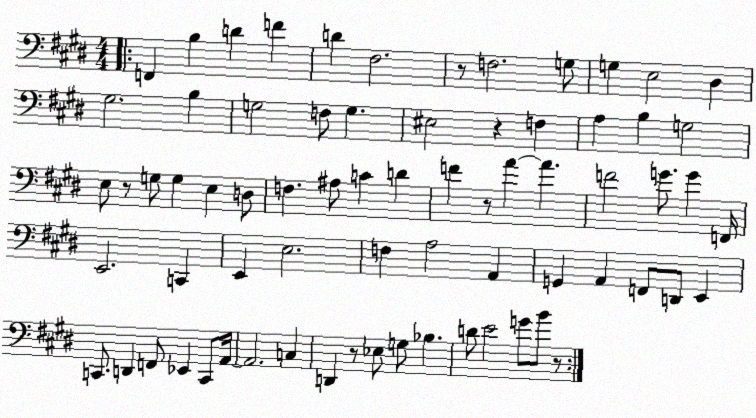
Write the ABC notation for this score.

X:1
T:
M:4/4
L:1/8
K:E clef=bass
|: =F,,2 B,2 =D2 =F2 | =D2 F,6 | z =F,6 =G, | =G,2 E,4 D,2 |
G,6 B,2 | =G,4 =F, =G,3 | ^E,4 z2 =F,2 | A,2 B,2 =G,4 |
E, z =G, =G,2 E,2 =D, | =F,3 ^A, =C2 =D2 | =F2 z A2- A3 | =F4 =G3/2 =G2 =F,,/2 |
E,,6 =C,,2 | E,,2 E,6 | =F,2 A,4 A,,2 | =G,,2 A,,2 =F,, =D,, E,,2 |
=C,,3/2 =D,,2 =F,, _E,,2 =C,, A,,/2- | A,,6 =C,2 | =D,,2 z _E, =G, _B,3 | =D E4 =G B z :|